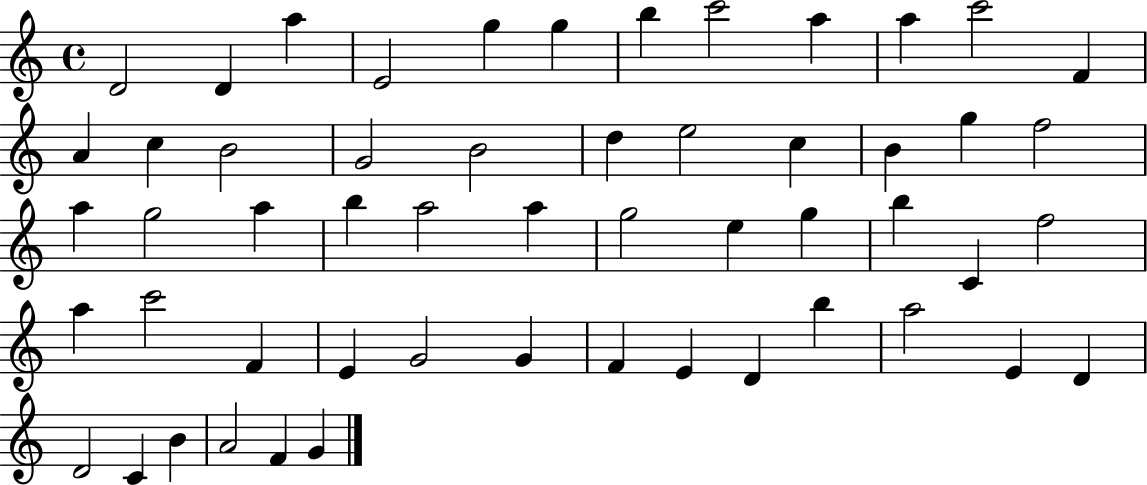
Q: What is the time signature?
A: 4/4